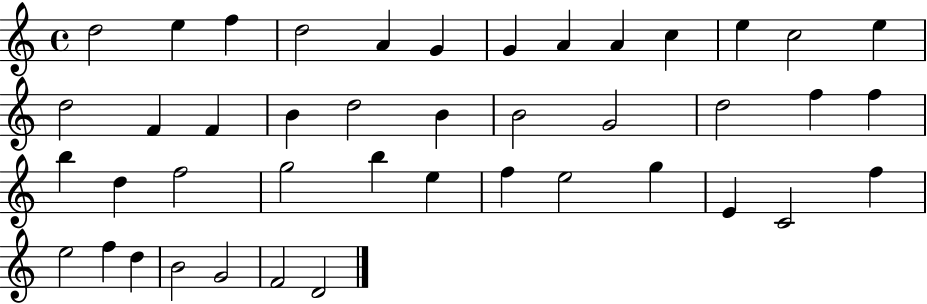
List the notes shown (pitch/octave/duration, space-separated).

D5/h E5/q F5/q D5/h A4/q G4/q G4/q A4/q A4/q C5/q E5/q C5/h E5/q D5/h F4/q F4/q B4/q D5/h B4/q B4/h G4/h D5/h F5/q F5/q B5/q D5/q F5/h G5/h B5/q E5/q F5/q E5/h G5/q E4/q C4/h F5/q E5/h F5/q D5/q B4/h G4/h F4/h D4/h